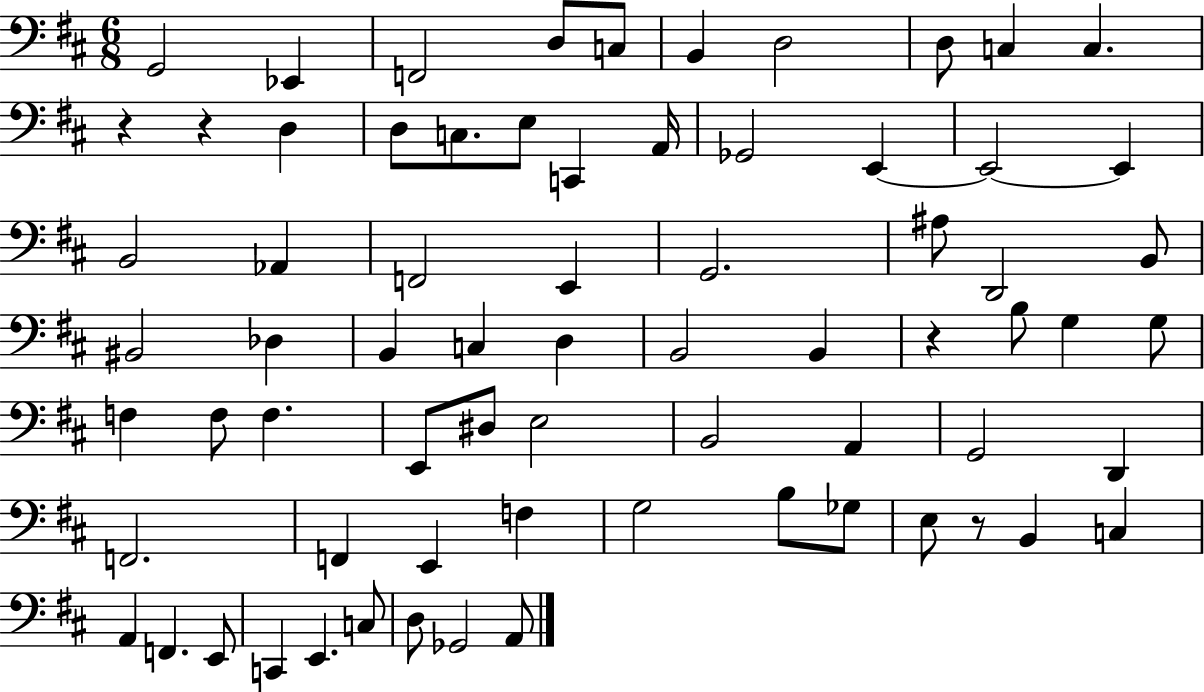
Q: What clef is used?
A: bass